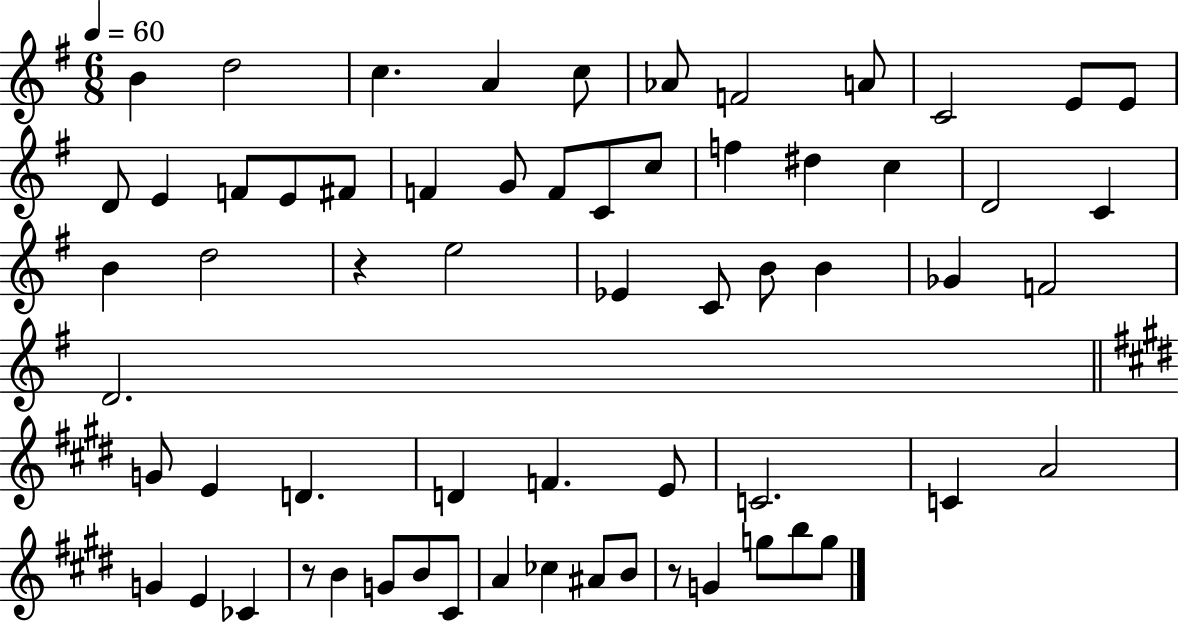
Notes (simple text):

B4/q D5/h C5/q. A4/q C5/e Ab4/e F4/h A4/e C4/h E4/e E4/e D4/e E4/q F4/e E4/e F#4/e F4/q G4/e F4/e C4/e C5/e F5/q D#5/q C5/q D4/h C4/q B4/q D5/h R/q E5/h Eb4/q C4/e B4/e B4/q Gb4/q F4/h D4/h. G4/e E4/q D4/q. D4/q F4/q. E4/e C4/h. C4/q A4/h G4/q E4/q Cb4/q R/e B4/q G4/e B4/e C#4/e A4/q Cb5/q A#4/e B4/e R/e G4/q G5/e B5/e G5/e